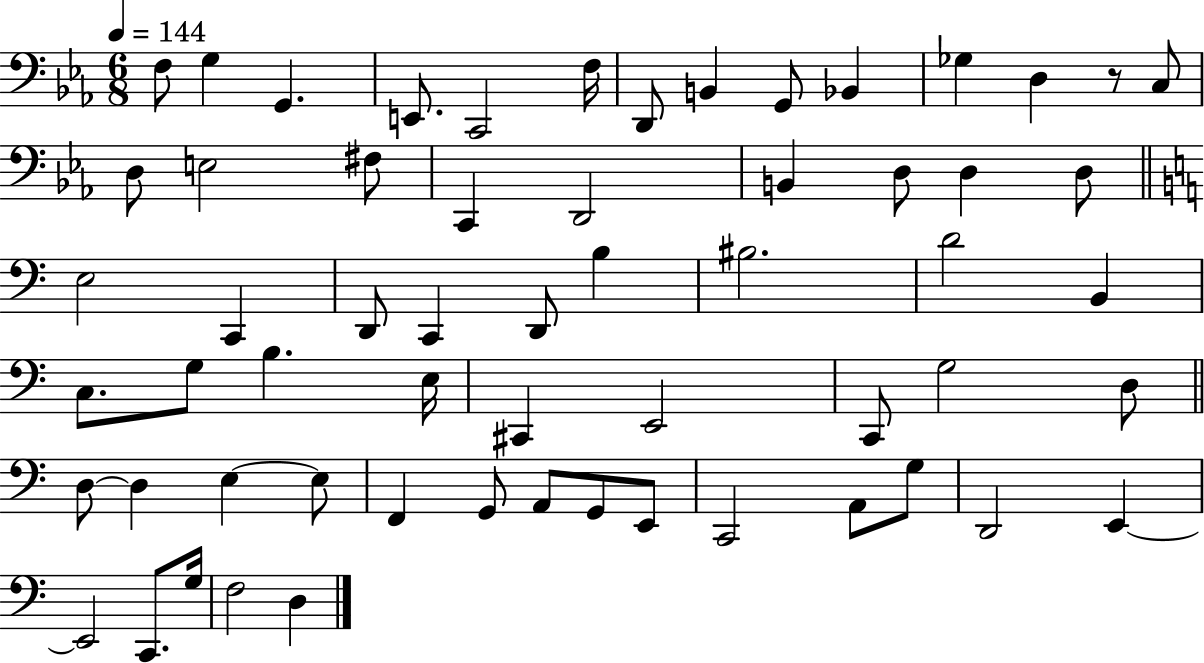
F3/e G3/q G2/q. E2/e. C2/h F3/s D2/e B2/q G2/e Bb2/q Gb3/q D3/q R/e C3/e D3/e E3/h F#3/e C2/q D2/h B2/q D3/e D3/q D3/e E3/h C2/q D2/e C2/q D2/e B3/q B#3/h. D4/h B2/q C3/e. G3/e B3/q. E3/s C#2/q E2/h C2/e G3/h D3/e D3/e D3/q E3/q E3/e F2/q G2/e A2/e G2/e E2/e C2/h A2/e G3/e D2/h E2/q E2/h C2/e. G3/s F3/h D3/q